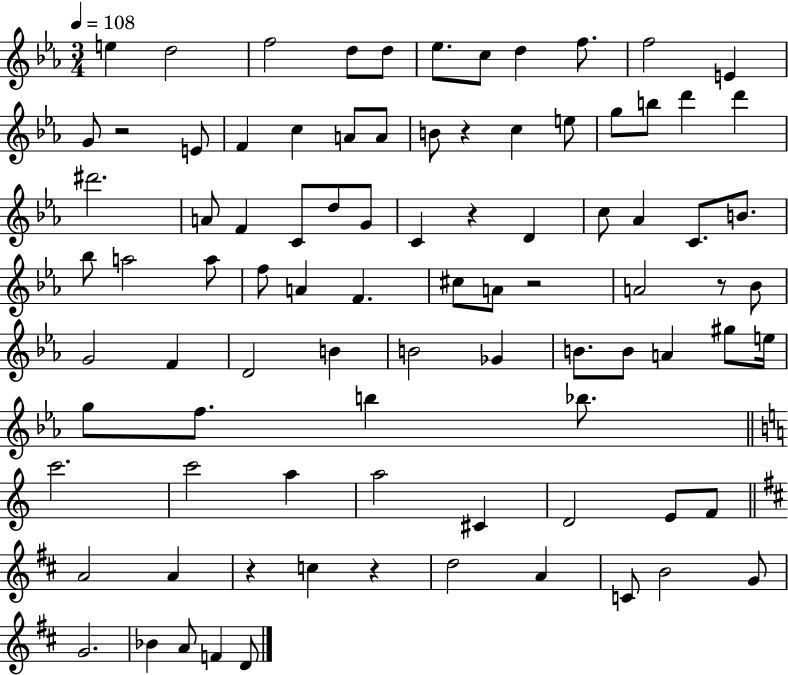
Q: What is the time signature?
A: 3/4